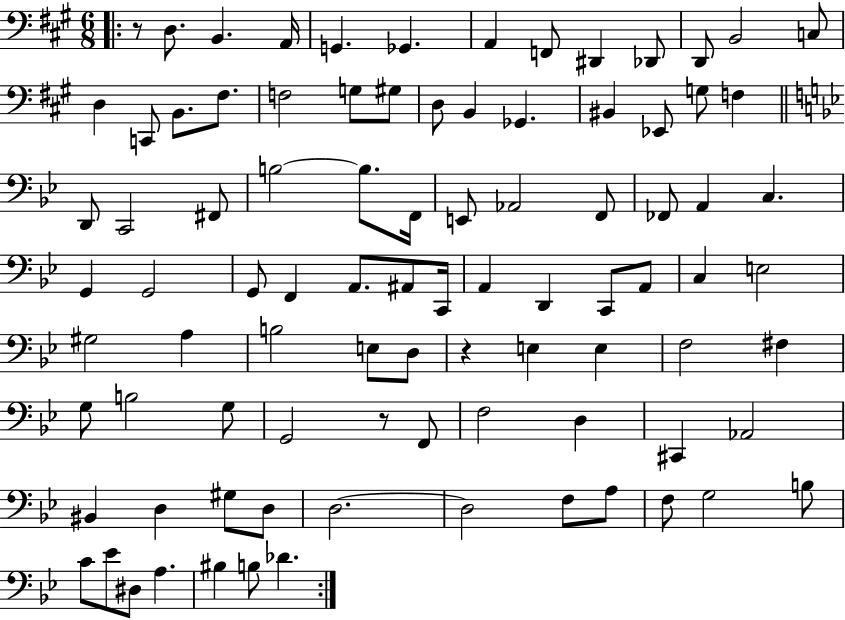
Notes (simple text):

R/e D3/e. B2/q. A2/s G2/q. Gb2/q. A2/q F2/e D#2/q Db2/e D2/e B2/h C3/e D3/q C2/e B2/e. F#3/e. F3/h G3/e G#3/e D3/e B2/q Gb2/q. B#2/q Eb2/e G3/e F3/q D2/e C2/h F#2/e B3/h B3/e. F2/s E2/e Ab2/h F2/e Fb2/e A2/q C3/q. G2/q G2/h G2/e F2/q A2/e. A#2/e C2/s A2/q D2/q C2/e A2/e C3/q E3/h G#3/h A3/q B3/h E3/e D3/e R/q E3/q E3/q F3/h F#3/q G3/e B3/h G3/e G2/h R/e F2/e F3/h D3/q C#2/q Ab2/h B#2/q D3/q G#3/e D3/e D3/h. D3/h F3/e A3/e F3/e G3/h B3/e C4/e Eb4/e D#3/e A3/q. B#3/q B3/e Db4/q.